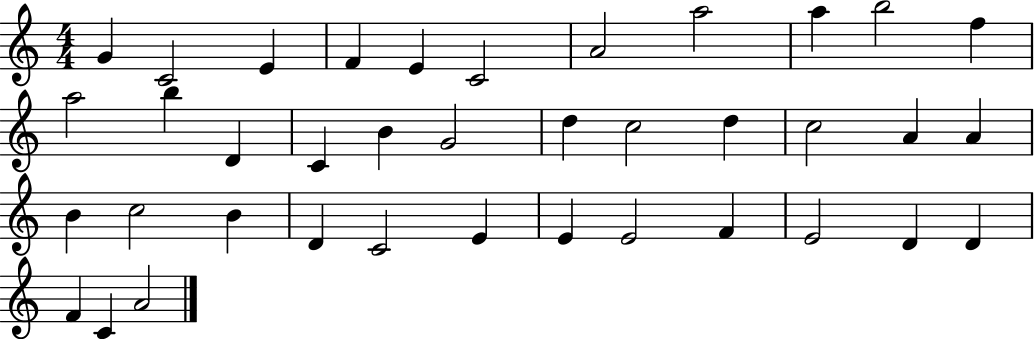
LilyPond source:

{
  \clef treble
  \numericTimeSignature
  \time 4/4
  \key c \major
  g'4 c'2 e'4 | f'4 e'4 c'2 | a'2 a''2 | a''4 b''2 f''4 | \break a''2 b''4 d'4 | c'4 b'4 g'2 | d''4 c''2 d''4 | c''2 a'4 a'4 | \break b'4 c''2 b'4 | d'4 c'2 e'4 | e'4 e'2 f'4 | e'2 d'4 d'4 | \break f'4 c'4 a'2 | \bar "|."
}